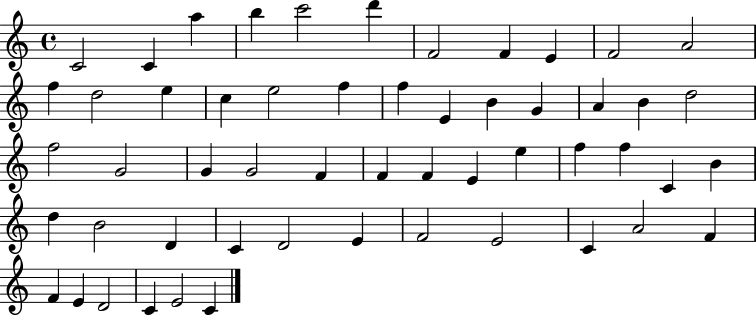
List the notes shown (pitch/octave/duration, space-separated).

C4/h C4/q A5/q B5/q C6/h D6/q F4/h F4/q E4/q F4/h A4/h F5/q D5/h E5/q C5/q E5/h F5/q F5/q E4/q B4/q G4/q A4/q B4/q D5/h F5/h G4/h G4/q G4/h F4/q F4/q F4/q E4/q E5/q F5/q F5/q C4/q B4/q D5/q B4/h D4/q C4/q D4/h E4/q F4/h E4/h C4/q A4/h F4/q F4/q E4/q D4/h C4/q E4/h C4/q